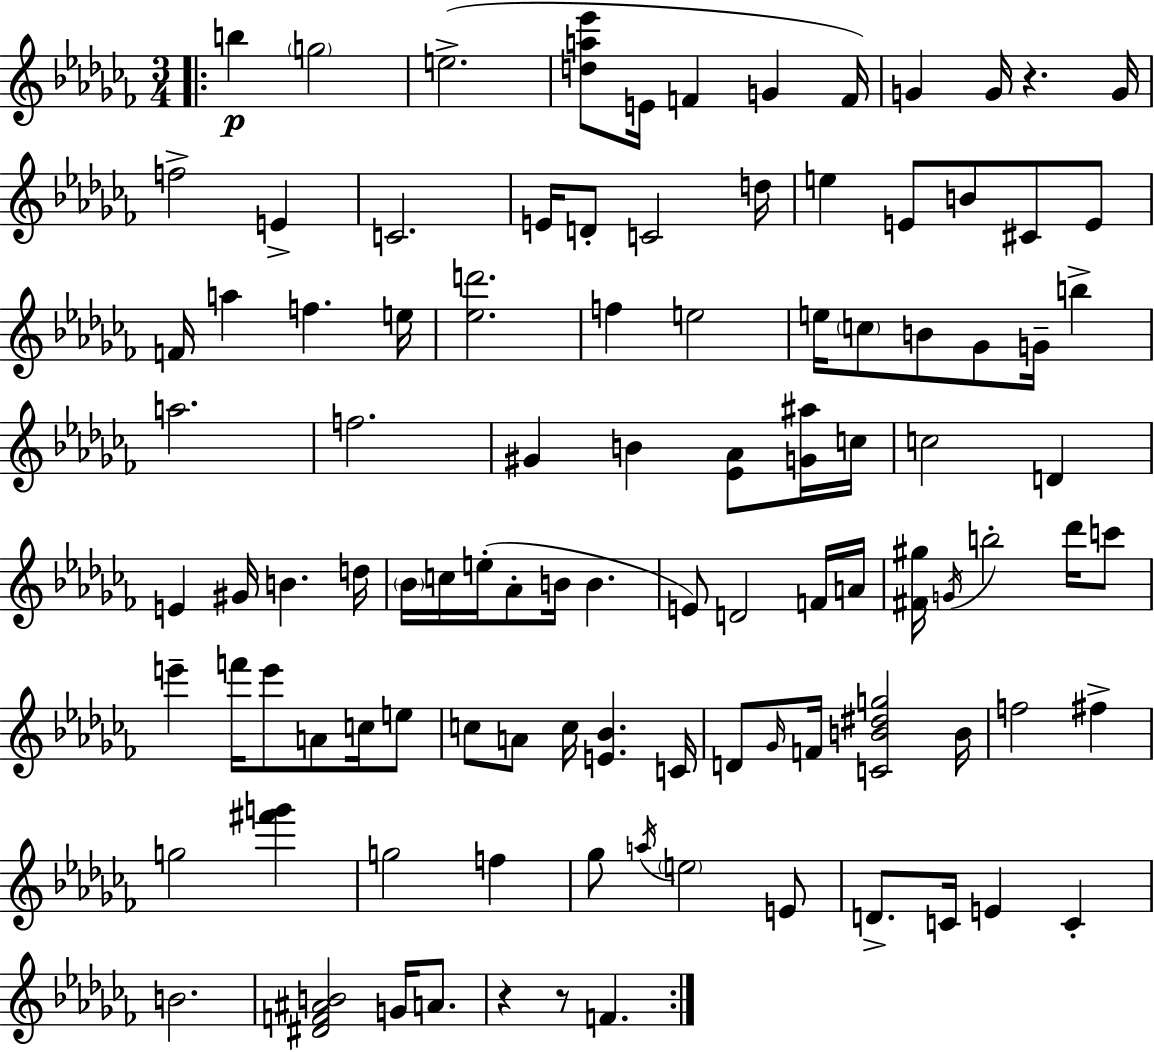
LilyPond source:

{
  \clef treble
  \numericTimeSignature
  \time 3/4
  \key aes \minor
  \repeat volta 2 { \bar ".|:" b''4\p \parenthesize g''2 | e''2.->( | <d'' a'' ees'''>8 e'16 f'4 g'4 f'16) | g'4 g'16 r4. g'16 | \break f''2-> e'4-> | c'2. | e'16 d'8-. c'2 d''16 | e''4 e'8 b'8 cis'8 e'8 | \break f'16 a''4 f''4. e''16 | <ees'' d'''>2. | f''4 e''2 | e''16 \parenthesize c''8 b'8 ges'8 g'16-- b''4-> | \break a''2. | f''2. | gis'4 b'4 <ees' aes'>8 <g' ais''>16 c''16 | c''2 d'4 | \break e'4 gis'16 b'4. d''16 | \parenthesize bes'16 c''16 e''16-.( aes'8-. b'16 b'4. | e'8) d'2 f'16 a'16 | <fis' gis''>16 \acciaccatura { g'16 } b''2-. des'''16 c'''8 | \break e'''4-- f'''16 e'''8 a'8 c''16 e''8 | c''8 a'8 c''16 <e' bes'>4. c'16 | d'8 \grace { ges'16 } f'16 <c' b' dis'' g''>2 b'16 | f''2 fis''4-> | \break g''2 <fis''' g'''>4 | g''2 f''4 | ges''8 \acciaccatura { a''16 } \parenthesize e''2 e'8 | d'8.-> c'16 e'4 c'4-. | \break b'2. | <dis' f' ais' b'>2 g'16 a'8. | r4 r8 f'4. | }
}